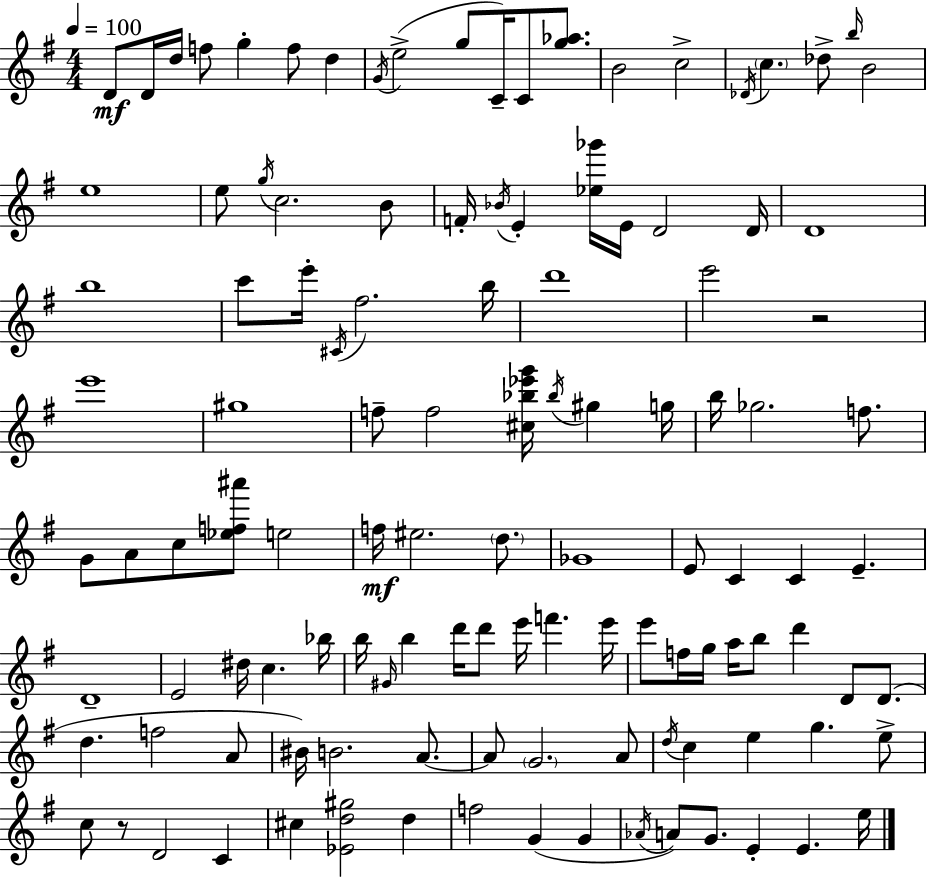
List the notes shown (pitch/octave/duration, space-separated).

D4/e D4/s D5/s F5/e G5/q F5/e D5/q {G4/s} E5/h G5/e C4/s C4/e [G5,Ab5]/e. B4/h C5/h {Db4/s} C5/q. Db5/e {B5/s} B4/h E5/w E5/e {G5/s} C5/h. B4/e F4/s {Bb4/s} E4/q [Eb5,Gb6]/s E4/s D4/h D4/s D4/w B5/w C6/e E6/s {C#4/s} F#5/h. B5/s D6/w E6/h R/h E6/w G#5/w F5/e F5/h [C#5,Bb5,Eb6,G6]/s {Bb5/s} G#5/q G5/s B5/s Gb5/h. F5/e. G4/e A4/e C5/e [Eb5,F5,A#6]/e E5/h F5/s E#5/h. D5/e. Gb4/w E4/e C4/q C4/q E4/q. D4/w E4/h D#5/s C5/q. Bb5/s B5/s {G#4/s} B5/q D6/s D6/e E6/s F6/q. E6/s E6/e F5/s G5/s A5/s B5/e D6/q D4/e D4/e. D5/q. F5/h A4/e B#4/s B4/h. A4/e. A4/e G4/h. A4/e {D5/s} C5/q E5/q G5/q. E5/e C5/e R/e D4/h C4/q C#5/q [Eb4,D5,G#5]/h D5/q F5/h G4/q G4/q {Ab4/s} A4/e G4/e. E4/q E4/q. E5/s